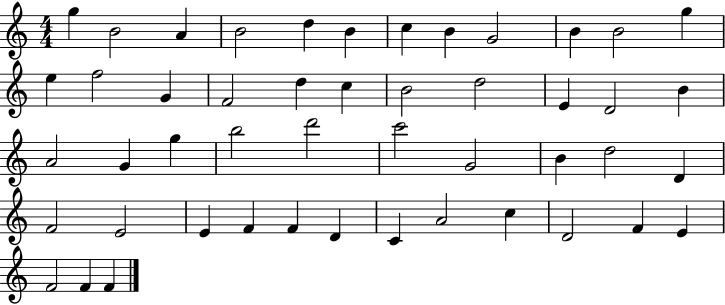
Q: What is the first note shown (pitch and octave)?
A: G5